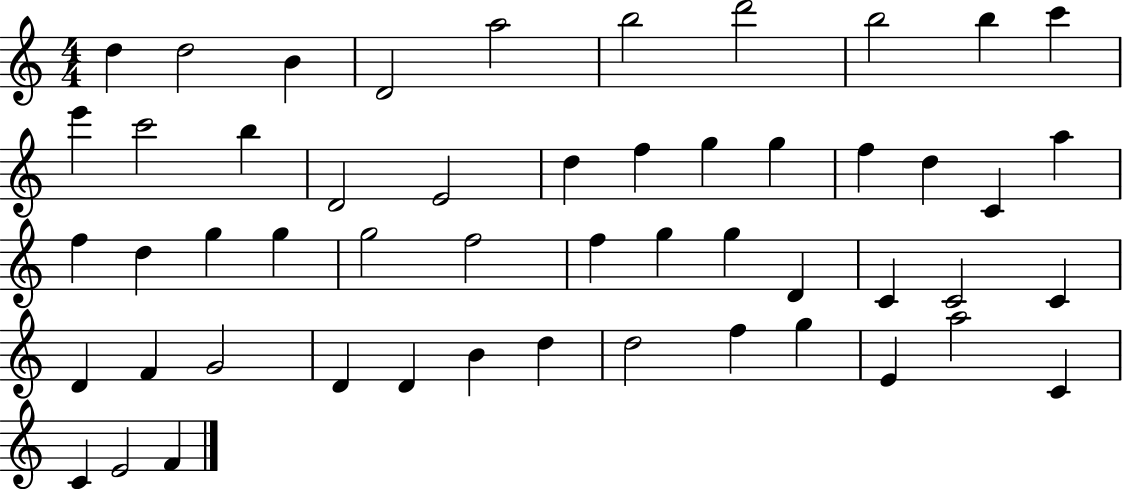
{
  \clef treble
  \numericTimeSignature
  \time 4/4
  \key c \major
  d''4 d''2 b'4 | d'2 a''2 | b''2 d'''2 | b''2 b''4 c'''4 | \break e'''4 c'''2 b''4 | d'2 e'2 | d''4 f''4 g''4 g''4 | f''4 d''4 c'4 a''4 | \break f''4 d''4 g''4 g''4 | g''2 f''2 | f''4 g''4 g''4 d'4 | c'4 c'2 c'4 | \break d'4 f'4 g'2 | d'4 d'4 b'4 d''4 | d''2 f''4 g''4 | e'4 a''2 c'4 | \break c'4 e'2 f'4 | \bar "|."
}